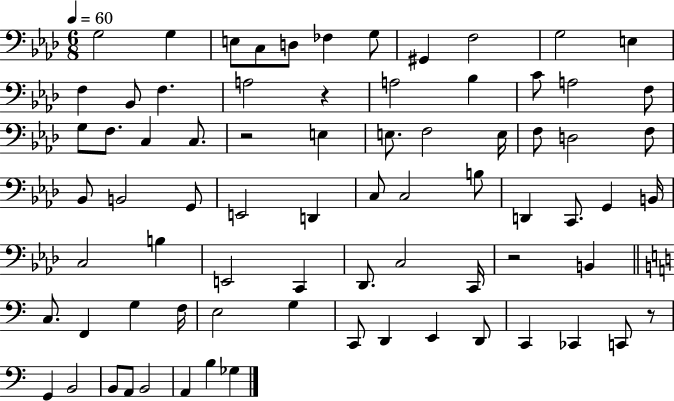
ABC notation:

X:1
T:
M:6/8
L:1/8
Q:1/4=60
K:Ab clef=bass
G,4 G,2 | =E, C, =D, _F,2 G, | ^G,,2 F,4 | G,4 =E,2 |
F,2 B,, F,3 | =A,4 z2 | =A,4 B,2 | C =A,4 F, |
G, F,3/2 C,2 C,3/2 | z4 =E,2 | =E,3/2 F,4 =E,/2 | F, =D,4 F, |
B,, =B,,4 G,, | =E,,4 =D,,2 | C, C,4 =B, | =D,,2 C,,3/2 G,,2 =B,,/2 |
C,4 =B,2 | =E,,4 C,,2 | D,,3/2 C,4 C,,/2 | z4 =B,,2 ||
K:C clef=bass
C,3/2 F,,2 G,2 F,/2 | E,4 G,2 | C,, D,,2 E,,2 D,, | C,,2 _C,,2 =C,, z |
G,,2 B,,4 | B,, A,, B,,4 | A,,2 B,2 _G,2 |]